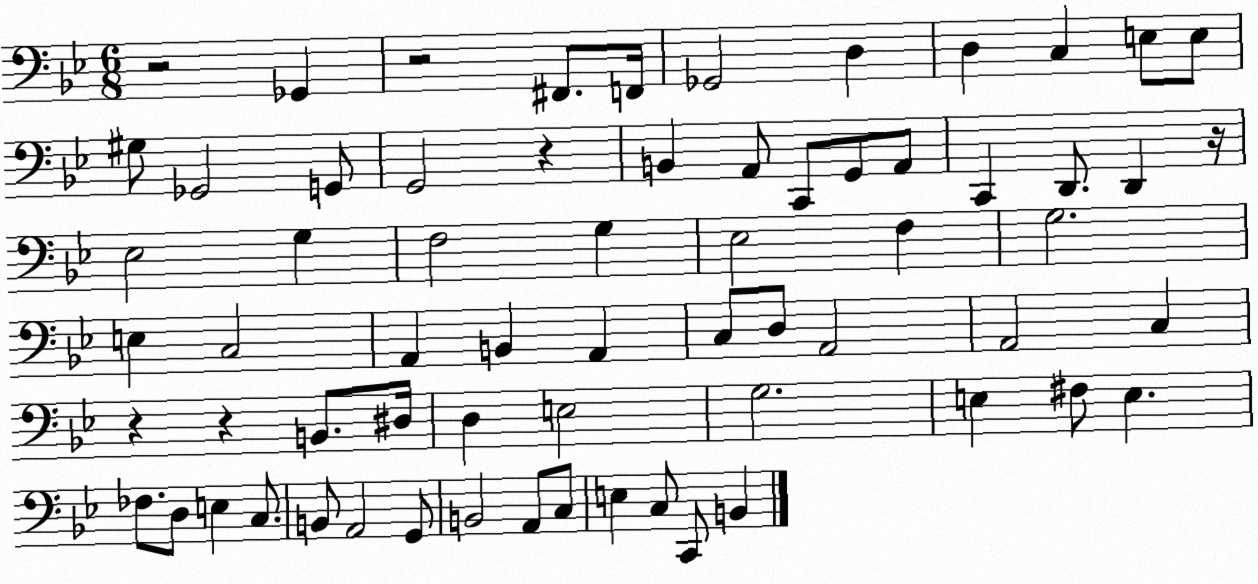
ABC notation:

X:1
T:
M:6/8
L:1/8
K:Bb clef=bass
z4 _G,,2 | z4 ^F,,3/2 =F,,/2 | _G,,4 D,2 | D,2 C,2 =E, =E, |
^G, _G,,4 =G,, | G,,4 z2 | =B,,2 A,, C,, G,, A,, | C,,2 D,,3/2 D,,2 z/2 |
E,4 G,2 | F,4 G,2 | E,4 F,2 | G,6 |
=E,2 C,4 | A,,2 =B,,2 A,,2 | C, D, A,,4 | A,,4 C,2 |
z2 z2 =B,,3/2 ^D,/2 | D,2 =E,4 | G,6 | =E,2 ^F, =E,3 |
_F,3/2 D, =E,2 C,3/2 | =B,, A,,4 G,, | =B,,4 A,, C, | =E,2 C, C,, =B,,2 |]